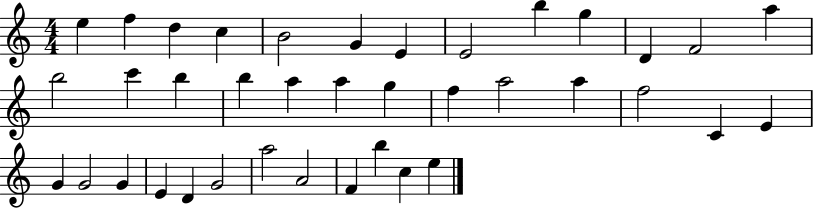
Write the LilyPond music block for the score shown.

{
  \clef treble
  \numericTimeSignature
  \time 4/4
  \key c \major
  e''4 f''4 d''4 c''4 | b'2 g'4 e'4 | e'2 b''4 g''4 | d'4 f'2 a''4 | \break b''2 c'''4 b''4 | b''4 a''4 a''4 g''4 | f''4 a''2 a''4 | f''2 c'4 e'4 | \break g'4 g'2 g'4 | e'4 d'4 g'2 | a''2 a'2 | f'4 b''4 c''4 e''4 | \break \bar "|."
}